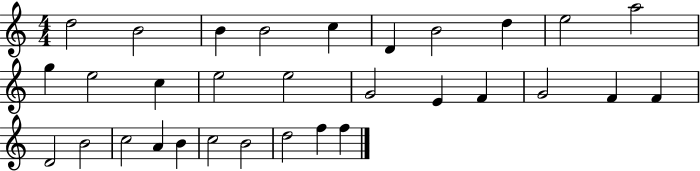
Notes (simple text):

D5/h B4/h B4/q B4/h C5/q D4/q B4/h D5/q E5/h A5/h G5/q E5/h C5/q E5/h E5/h G4/h E4/q F4/q G4/h F4/q F4/q D4/h B4/h C5/h A4/q B4/q C5/h B4/h D5/h F5/q F5/q